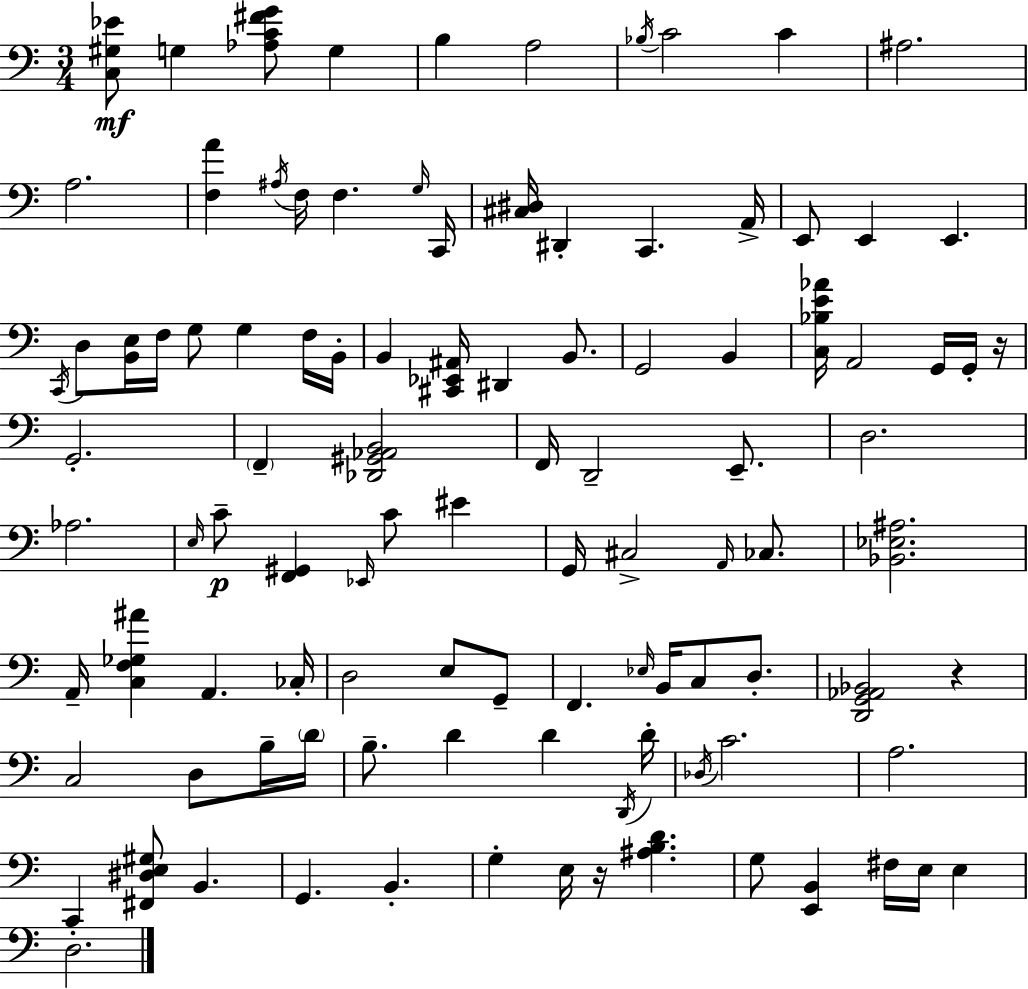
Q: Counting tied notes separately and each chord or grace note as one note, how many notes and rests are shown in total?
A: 103